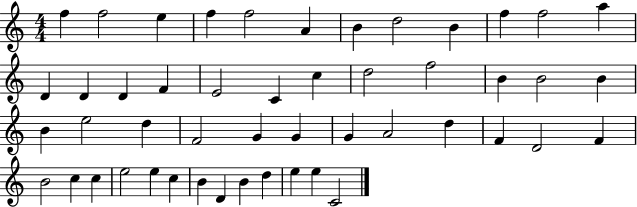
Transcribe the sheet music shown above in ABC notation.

X:1
T:
M:4/4
L:1/8
K:C
f2 f4 e2 | f2 f4 A2 | B2 d4 B2 | f2 f4 a2 |
D2 D2 D2 F2 | E4 C2 c2 | d4 f4 | B2 B4 B2 |
B2 e4 d2 | F4 G2 G2 | G2 A4 d2 | F2 D4 F2 |
B4 c2 c2 | e4 e2 c2 | B2 D2 B2 d2 | e2 e2 C4 |]